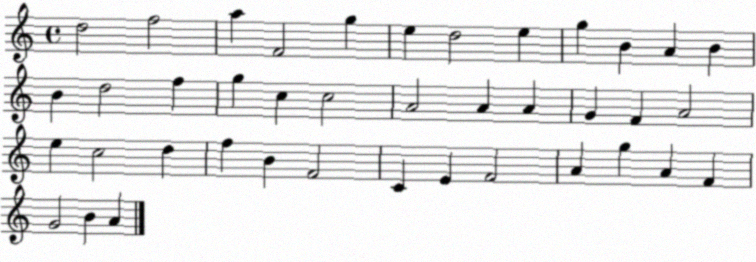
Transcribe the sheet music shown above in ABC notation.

X:1
T:
M:C
L:1/8
K:C
d4 f4 | a2 F4 g2 | e2 d4 e2 | g2 B2 A2 B2 |
B2 d4 f2 | g2 c2 c4 | A4 A2 A2 | G2 F2 A4 |
e2 c4 d2 | f2 B2 F4 | C2 E2 F4 | A2 g2 A2 F2 |
G4 B2 A2 |]